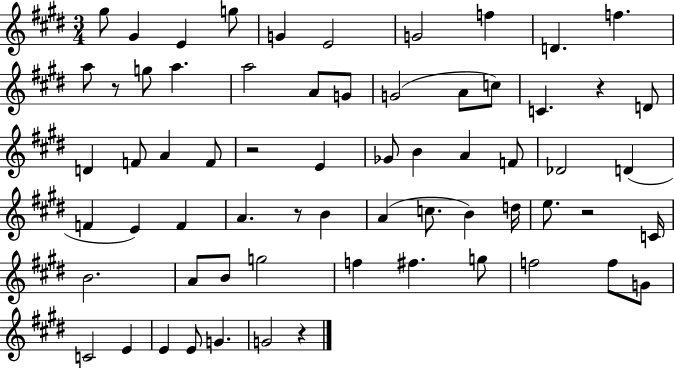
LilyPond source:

{
  \clef treble
  \numericTimeSignature
  \time 3/4
  \key e \major
  gis''8 gis'4 e'4 g''8 | g'4 e'2 | g'2 f''4 | d'4. f''4. | \break a''8 r8 g''8 a''4. | a''2 a'8 g'8 | g'2( a'8 c''8) | c'4. r4 d'8 | \break d'4 f'8 a'4 f'8 | r2 e'4 | ges'8 b'4 a'4 f'8 | des'2 d'4( | \break f'4 e'4) f'4 | a'4. r8 b'4 | a'4( c''8. b'4) d''16 | e''8. r2 c'16 | \break b'2. | a'8 b'8 g''2 | f''4 fis''4. g''8 | f''2 f''8 g'8 | \break c'2 e'4 | e'4 e'8 g'4. | g'2 r4 | \bar "|."
}